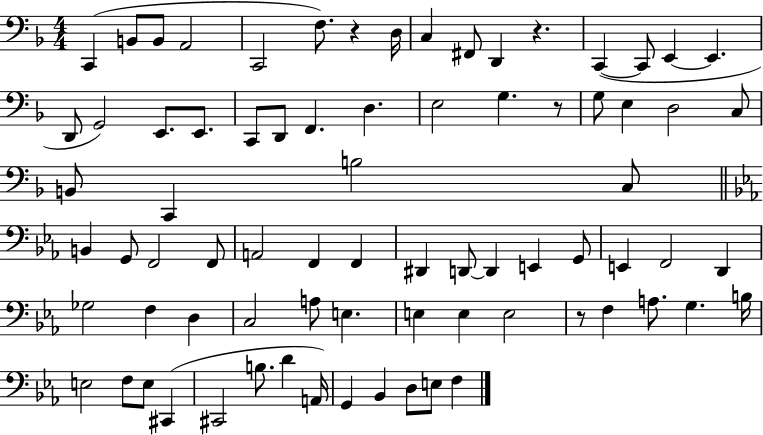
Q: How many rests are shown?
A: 4